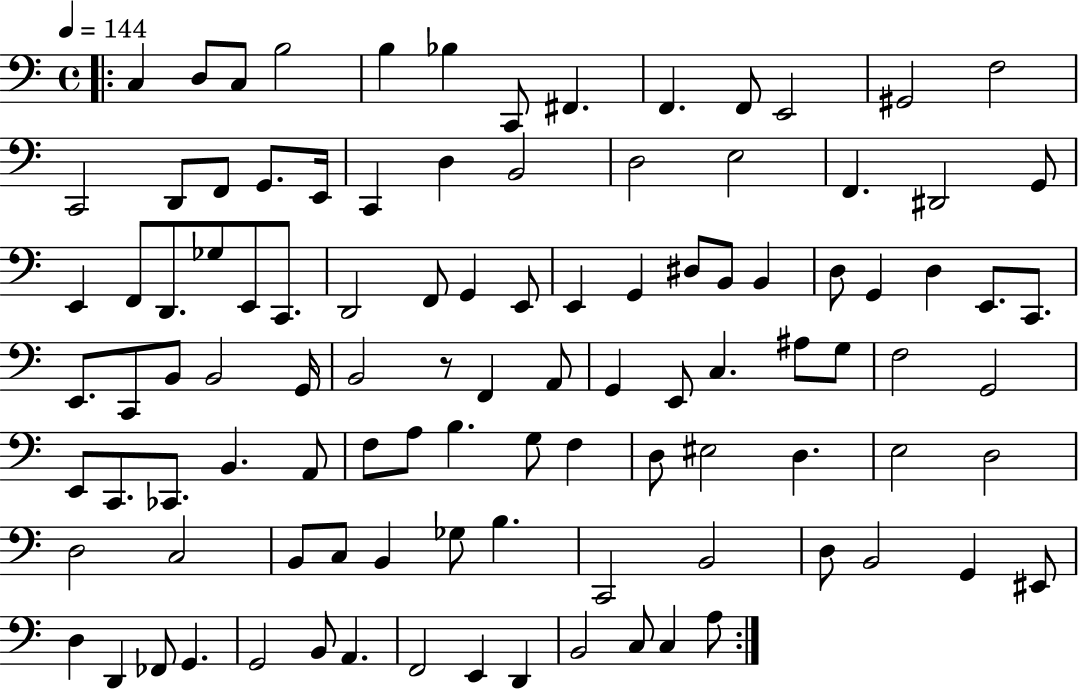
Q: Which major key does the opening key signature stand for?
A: C major